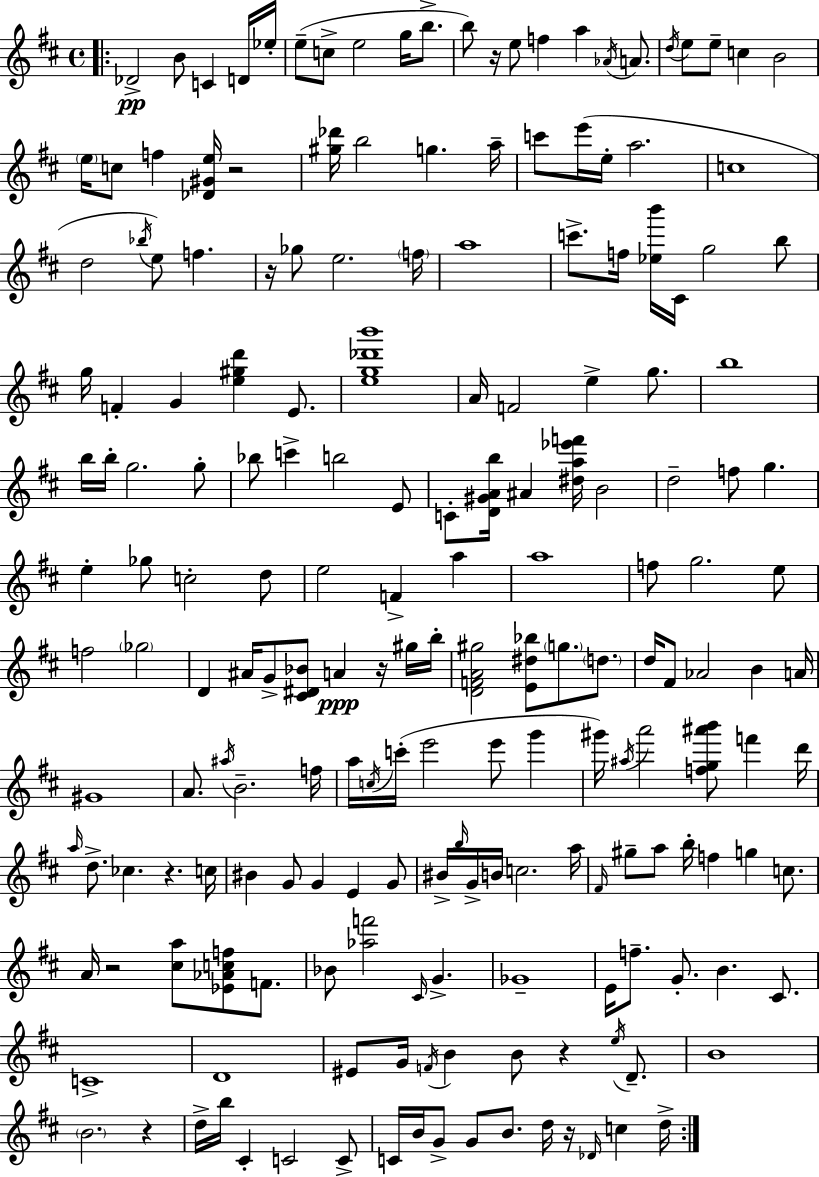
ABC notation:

X:1
T:
M:C
L:1/8
K:D
|: !pp!!accent!_D4 B =C2 =D/2 ._e/2 | (!tenuto!e !accent!=c e4 g/2 !accent!b3/2 | b) z/2 e =f2 a2 {/_A/2} =A3/2 | {/d/2} e !tenuto!e =c2 B4 |
e/2 =c =f2 [_D^Ge]/2 z4 | [^g_d']/2 b4 =g3 !tenuto!a/2 | =c' (e'/2 .e/2 a6 | =c8 |
d4 {/_b/2} e) =f3 | z/2 _g e6 =f/2 | a8 | !accent!=c'3/2 =f/2 [_eb']/2 ^C/2 g4 b |
g/2 .=F2 G2 [e^gd']2 E3/2 | [eg_d'b']8 | A/2 =F4 !accent!e2 g3/2 | b8 |
b/2 .b/2 g6 .g | _b !accent!=c'2 =b4 E | .=C [D^GAb]/2 ^A2 [^d=a_e'=f']/2 B4 | !tenuto!d4 =f g3 |
.e2 _g .=c4 d | e4 !accent!=F2 a2 | a8 | =f g6 e |
=f4 _g4 | D2 ^A/2 !accent!G [C^D_B] !ppp!=A2 z/2 ^g/2 .=b/2 | [D=FA^g]4 [E^d_b] =g3/2 =d3/2 | d/2 F _A4 B2 =A/2 |
^G8 | A3/2 {/^a/2} !tenuto!B6 =f/2 | a/2 {/=c/2} (.=c'/2 e'4 e' g'2 | ^g'/2) {/^a/2} =a'4 [=f=g^a'b'] =f'2 d'/2 |
{a/2} !accent!d3/2 _c3 z3 =c/2 | ^B2 G G2 E2 G | !accent!^B/2 {=b/2} !accent!G/2 =B/2 =c6 a/2 | {F/2} !tenuto!^g a .b/2 =f2 =g2 =c3/2 |
A/2 z4 [ca] [_E_A=c=f] =F3/2 | _B [_a=f']4 {C/2} !accent!G3 | !tenuto!_G8 | E/2 !tenuto!=f3/2 .G3/2 B3 C3/2 |
!accent!=C8 | D8 | ^E G/2 {/=F/2} B2 B z2 {/=e/2} !tenuto!D3/2 | B8 |
B6 z2 | !accent!d/2 b/2 .C2 =C4 !accent!=C | =C/2 B/2 !accent!G G B3/2 d/2 z/2 {_D/2} =c2 !accent!=d/2 :|